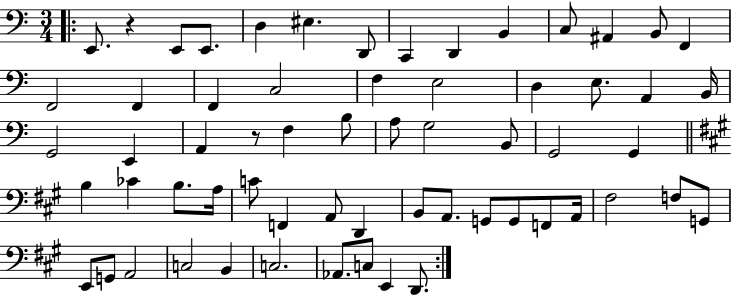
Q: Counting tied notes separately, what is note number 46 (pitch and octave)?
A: F2